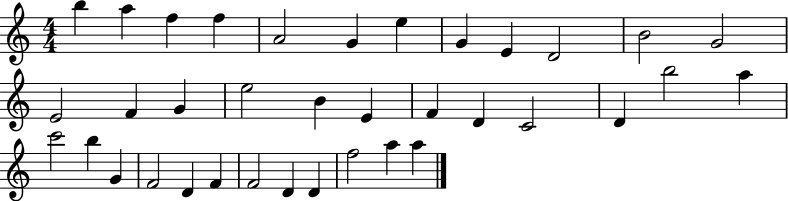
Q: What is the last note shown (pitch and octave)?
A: A5